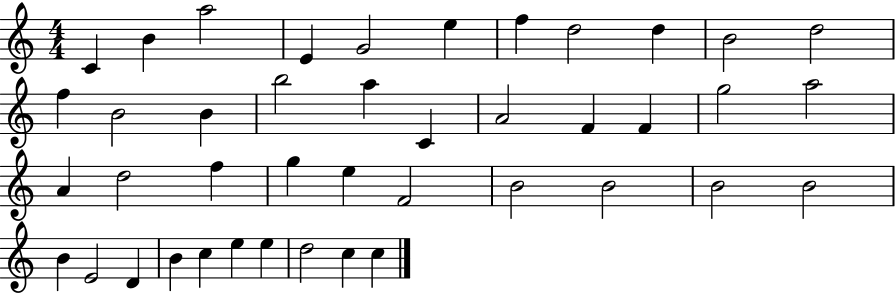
C4/q B4/q A5/h E4/q G4/h E5/q F5/q D5/h D5/q B4/h D5/h F5/q B4/h B4/q B5/h A5/q C4/q A4/h F4/q F4/q G5/h A5/h A4/q D5/h F5/q G5/q E5/q F4/h B4/h B4/h B4/h B4/h B4/q E4/h D4/q B4/q C5/q E5/q E5/q D5/h C5/q C5/q